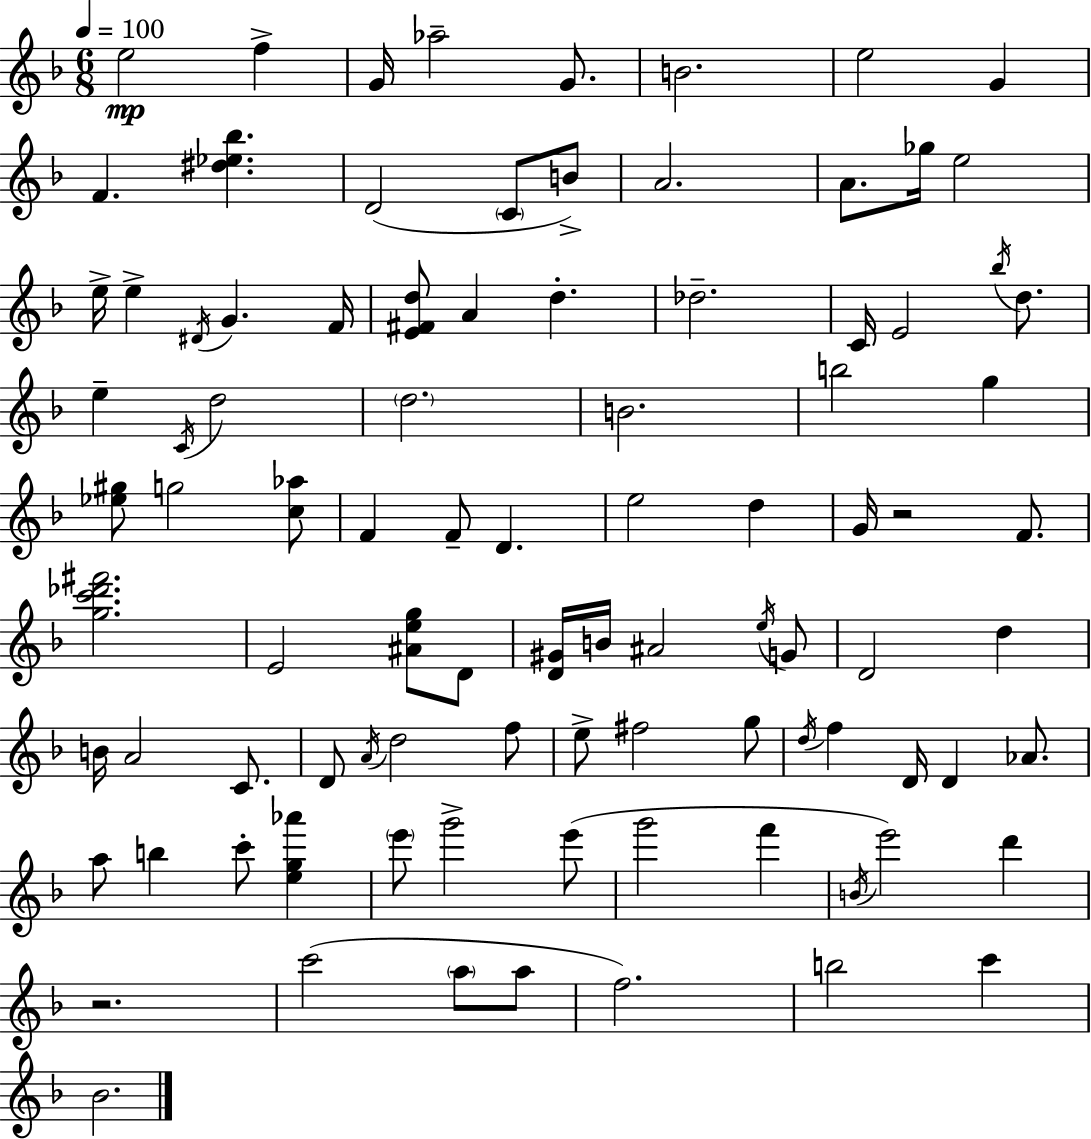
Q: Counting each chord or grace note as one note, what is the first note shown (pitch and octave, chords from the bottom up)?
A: E5